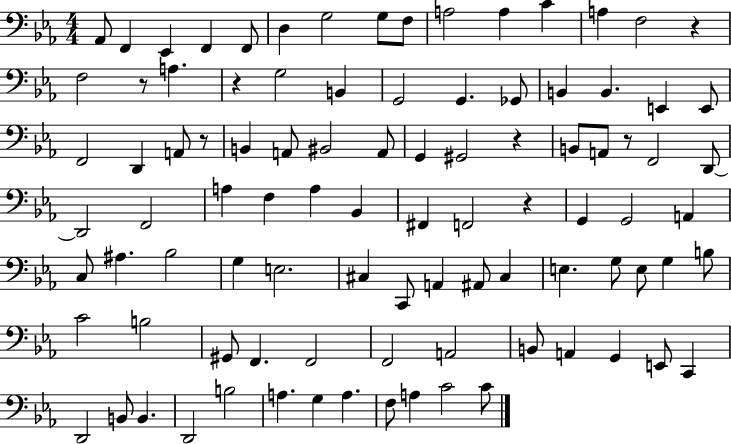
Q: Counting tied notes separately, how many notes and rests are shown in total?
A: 95